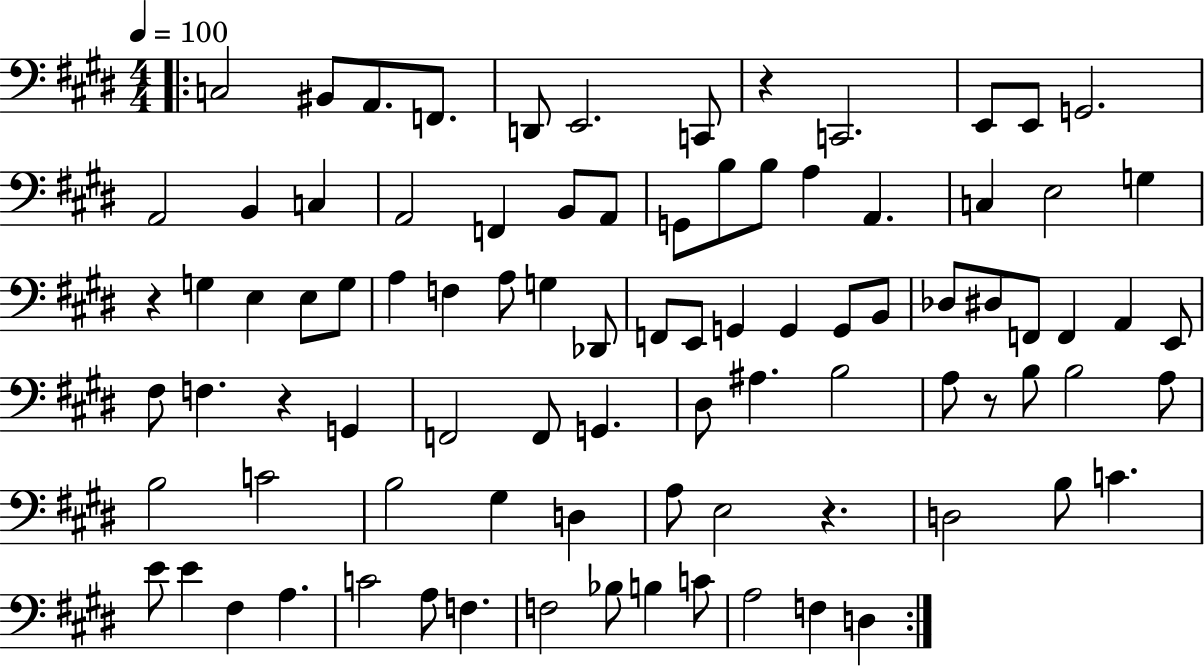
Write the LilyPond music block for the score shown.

{
  \clef bass
  \numericTimeSignature
  \time 4/4
  \key e \major
  \tempo 4 = 100
  \repeat volta 2 { \bar ".|:" c2 bis,8 a,8. f,8. | d,8 e,2. c,8 | r4 c,2. | e,8 e,8 g,2. | \break a,2 b,4 c4 | a,2 f,4 b,8 a,8 | g,8 b8 b8 a4 a,4. | c4 e2 g4 | \break r4 g4 e4 e8 g8 | a4 f4 a8 g4 des,8 | f,8 e,8 g,4 g,4 g,8 b,8 | des8 dis8 f,8 f,4 a,4 e,8 | \break fis8 f4. r4 g,4 | f,2 f,8 g,4. | dis8 ais4. b2 | a8 r8 b8 b2 a8 | \break b2 c'2 | b2 gis4 d4 | a8 e2 r4. | d2 b8 c'4. | \break e'8 e'4 fis4 a4. | c'2 a8 f4. | f2 bes8 b4 c'8 | a2 f4 d4 | \break }
}